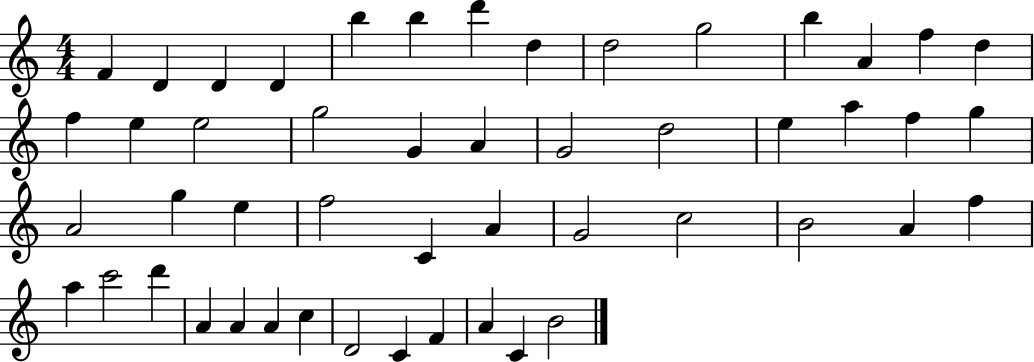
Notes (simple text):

F4/q D4/q D4/q D4/q B5/q B5/q D6/q D5/q D5/h G5/h B5/q A4/q F5/q D5/q F5/q E5/q E5/h G5/h G4/q A4/q G4/h D5/h E5/q A5/q F5/q G5/q A4/h G5/q E5/q F5/h C4/q A4/q G4/h C5/h B4/h A4/q F5/q A5/q C6/h D6/q A4/q A4/q A4/q C5/q D4/h C4/q F4/q A4/q C4/q B4/h